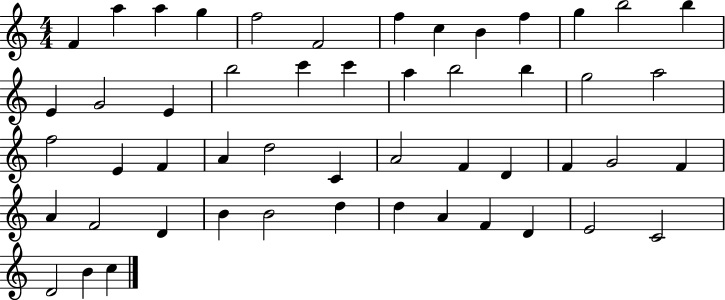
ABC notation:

X:1
T:
M:4/4
L:1/8
K:C
F2 a2 a2 g2 | f4 F4 | f2 c2 B2 f2 | g2 b4 b2 |
E2 G4 E2 | b4 c'2 c'2 | a2 b4 b2 | g4 a4 |
f4 E2 F2 | A2 d4 C2 | A4 F2 D2 | F2 G4 F2 |
A2 F4 D2 | B2 B4 d2 | d2 A2 F2 D2 | E4 C4 |
D4 B2 c2 |]